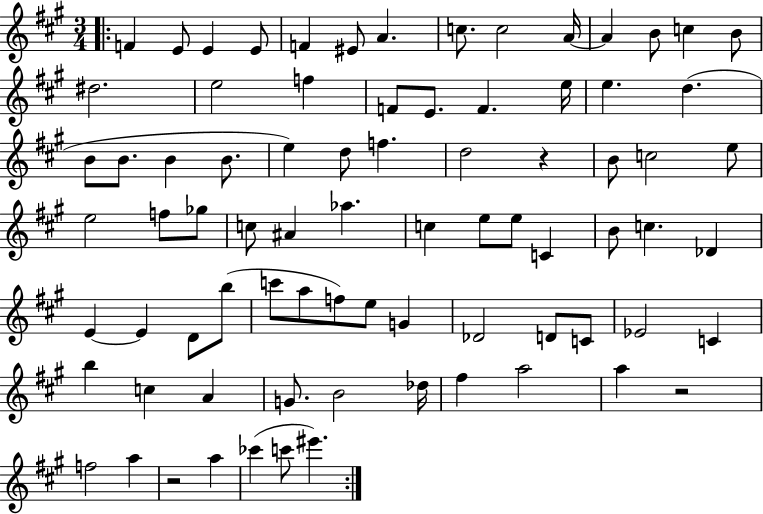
F4/q E4/e E4/q E4/e F4/q E#4/e A4/q. C5/e. C5/h A4/s A4/q B4/e C5/q B4/e D#5/h. E5/h F5/q F4/e E4/e. F4/q. E5/s E5/q. D5/q. B4/e B4/e. B4/q B4/e. E5/q D5/e F5/q. D5/h R/q B4/e C5/h E5/e E5/h F5/e Gb5/e C5/e A#4/q Ab5/q. C5/q E5/e E5/e C4/q B4/e C5/q. Db4/q E4/q E4/q D4/e B5/e C6/e A5/e F5/e E5/e G4/q Db4/h D4/e C4/e Eb4/h C4/q B5/q C5/q A4/q G4/e. B4/h Db5/s F#5/q A5/h A5/q R/h F5/h A5/q R/h A5/q Cb6/q C6/e E#6/q.